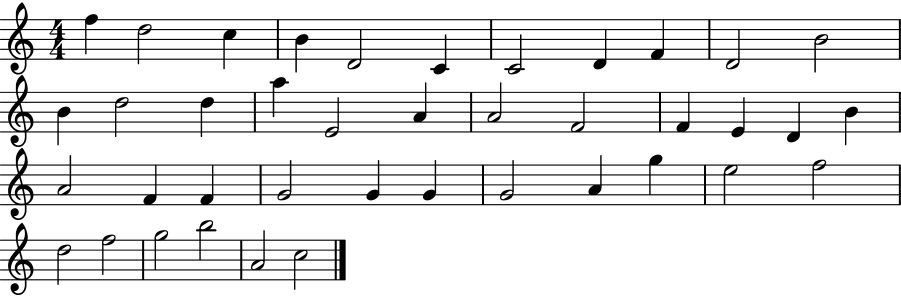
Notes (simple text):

F5/q D5/h C5/q B4/q D4/h C4/q C4/h D4/q F4/q D4/h B4/h B4/q D5/h D5/q A5/q E4/h A4/q A4/h F4/h F4/q E4/q D4/q B4/q A4/h F4/q F4/q G4/h G4/q G4/q G4/h A4/q G5/q E5/h F5/h D5/h F5/h G5/h B5/h A4/h C5/h